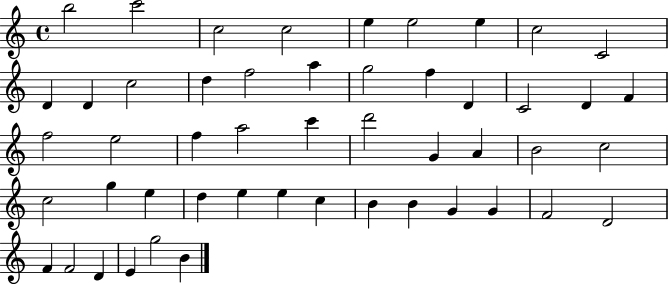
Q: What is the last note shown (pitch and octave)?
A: B4